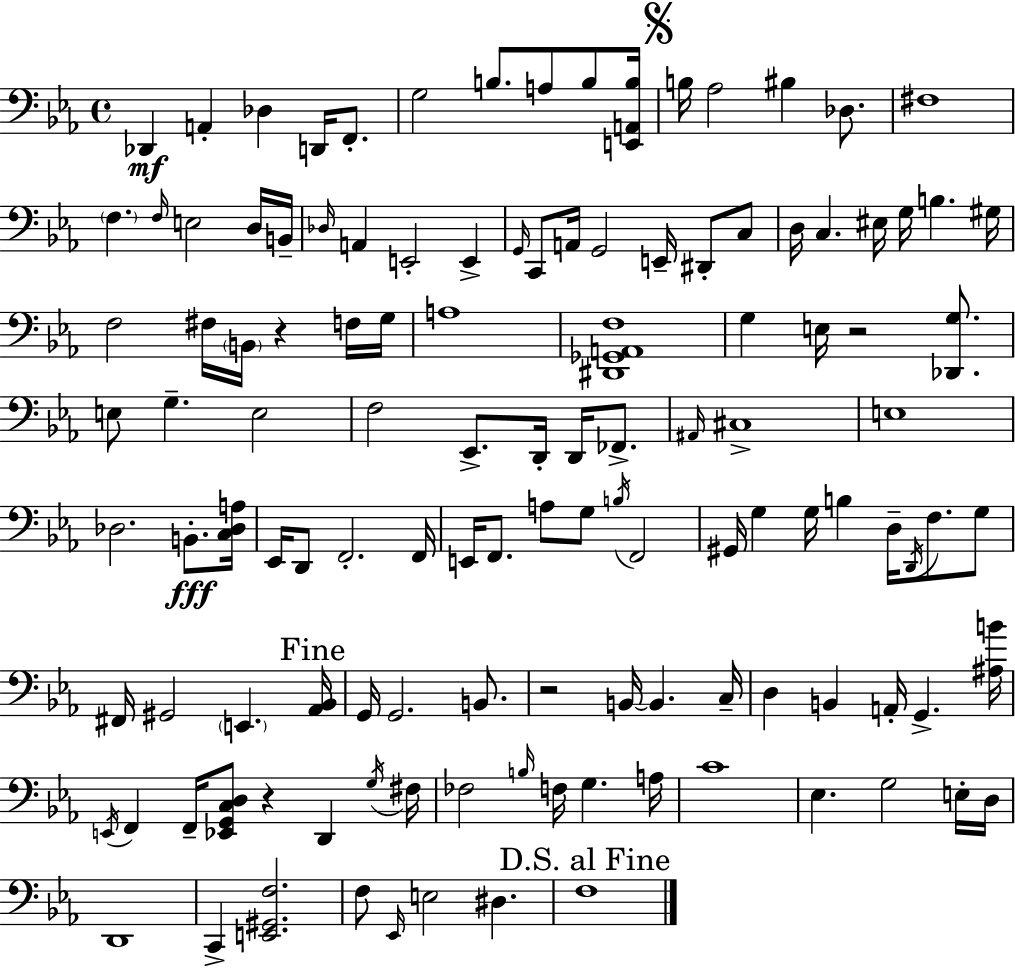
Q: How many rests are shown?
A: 4